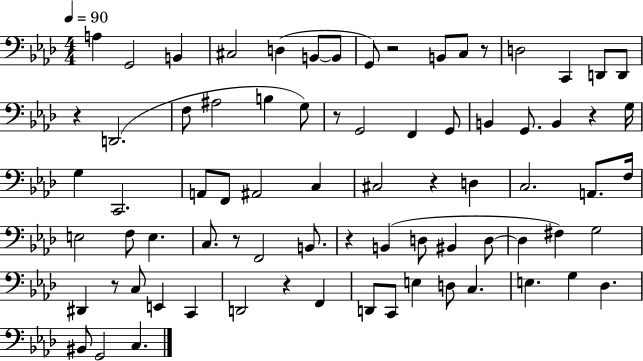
A3/q G2/h B2/q C#3/h D3/q B2/e B2/e G2/e R/h B2/e C3/e R/e D3/h C2/q D2/e D2/e R/q D2/h. F3/e A#3/h B3/q G3/e R/e G2/h F2/q G2/e B2/q G2/e. B2/q R/q G3/s G3/q C2/h. A2/e F2/e A#2/h C3/q C#3/h R/q D3/q C3/h. A2/e. F3/s E3/h F3/e E3/q. C3/e. R/e F2/h B2/e. R/q B2/q D3/e B#2/q D3/e D3/q F#3/q G3/h D#2/q R/e C3/e E2/q C2/q D2/h R/q F2/q D2/e C2/e E3/q D3/e C3/q. E3/q. G3/q Db3/q. B#2/e G2/h C3/q.